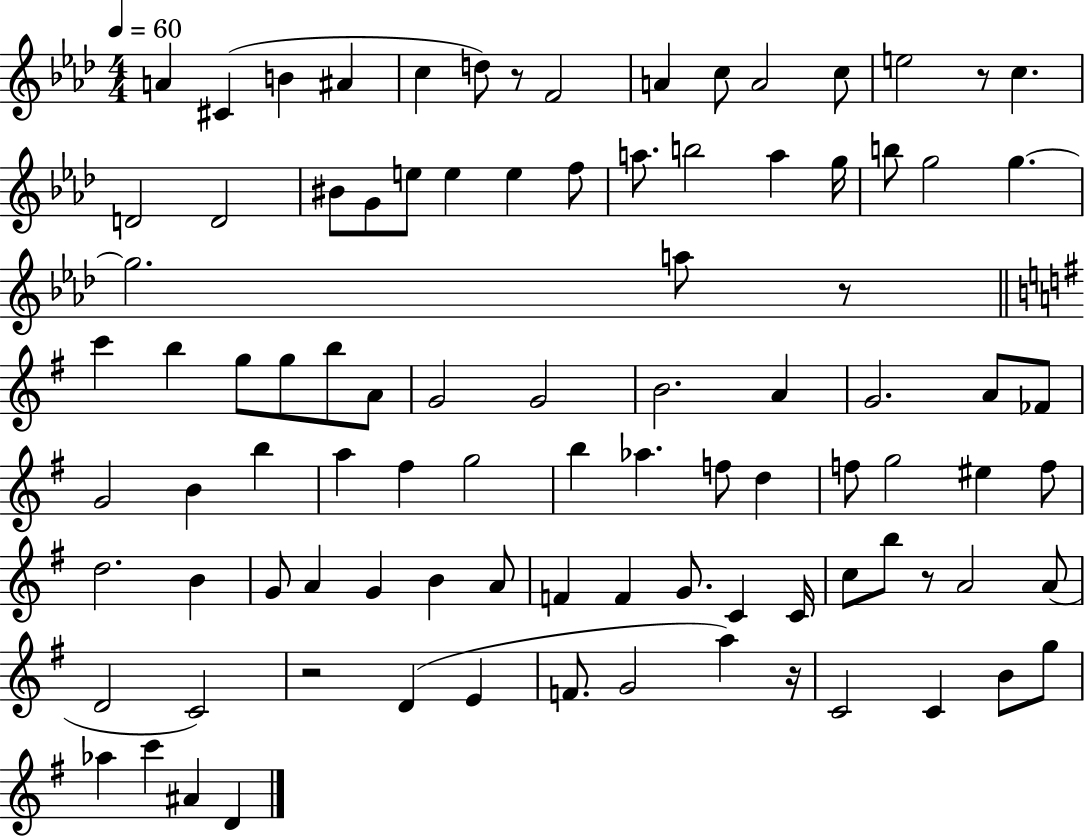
X:1
T:
M:4/4
L:1/8
Q:1/4=60
K:Ab
=A2 (^C2 =B2 ^A2 | c2 =d) z F4 | =A2 c =A4 c | =e4 z c3 |
=D4 =D4 | ^B G =e =e2 =e2 f | =a3/2 =b4 =a2 g/2 | =b g4 g3- |
g6 =a z ||
K:G
c'2 b2 g g b A | G4 G4 | B6 A2 | G6 A _F |
G4 B2 b2 | a2 f2 g4 | b2 _a3 =f d2 | =f g4 ^e2 =f |
d6 B2 | G A2 G2 B2 A | =F2 =F2 G3/2 C2 C/2 | c b z A4 (A |
D4 C4) | z4 (D2 E2 | =F3/2 G4 a2) z/2 | C4 C2 B g |
_a2 c'2 ^A2 D2 |]